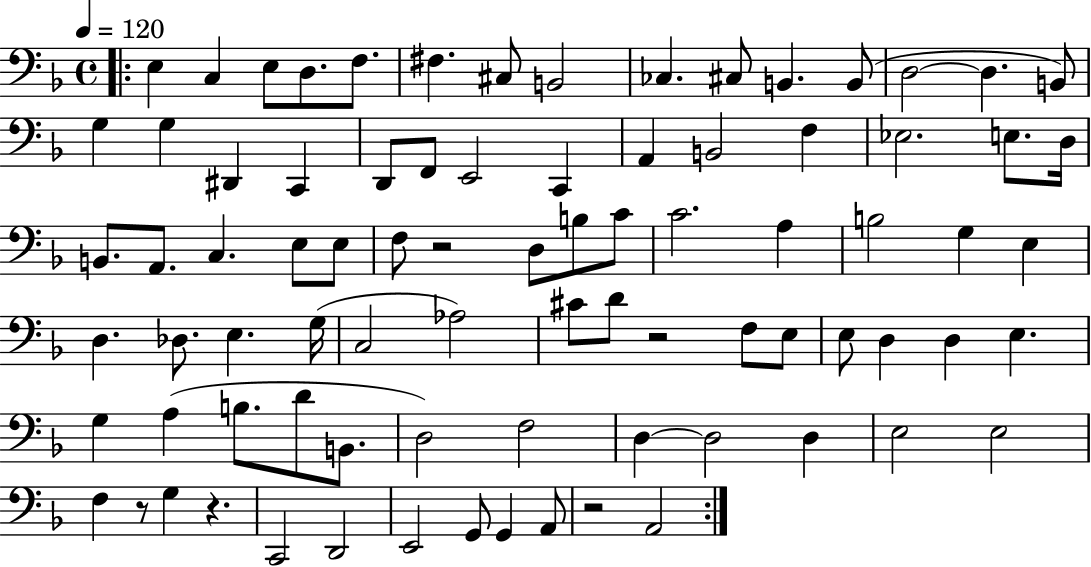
E3/q C3/q E3/e D3/e. F3/e. F#3/q. C#3/e B2/h Cb3/q. C#3/e B2/q. B2/e D3/h D3/q. B2/e G3/q G3/q D#2/q C2/q D2/e F2/e E2/h C2/q A2/q B2/h F3/q Eb3/h. E3/e. D3/s B2/e. A2/e. C3/q. E3/e E3/e F3/e R/h D3/e B3/e C4/e C4/h. A3/q B3/h G3/q E3/q D3/q. Db3/e. E3/q. G3/s C3/h Ab3/h C#4/e D4/e R/h F3/e E3/e E3/e D3/q D3/q E3/q. G3/q A3/q B3/e. D4/e B2/e. D3/h F3/h D3/q D3/h D3/q E3/h E3/h F3/q R/e G3/q R/q. C2/h D2/h E2/h G2/e G2/q A2/e R/h A2/h